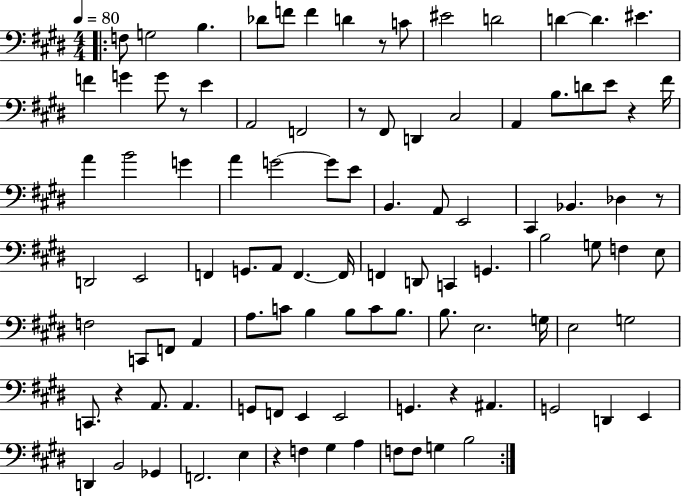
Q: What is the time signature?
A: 4/4